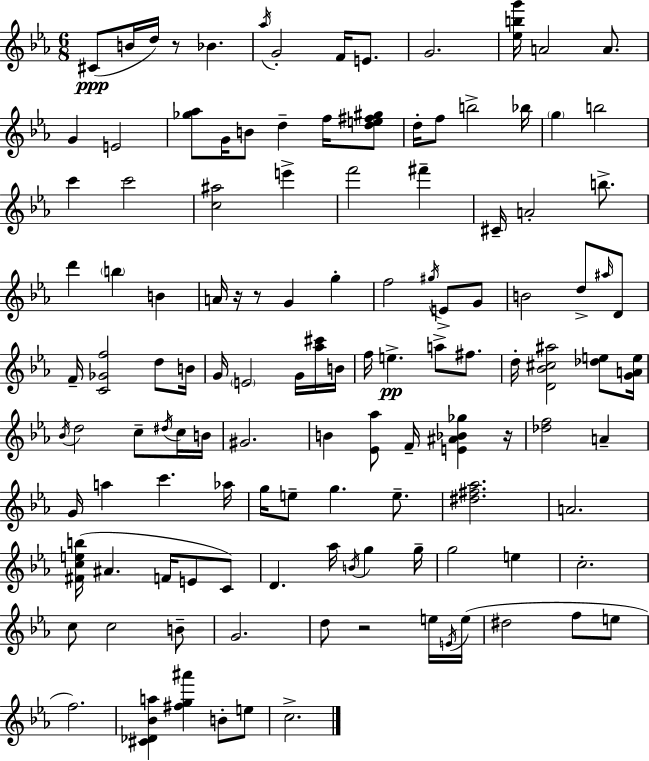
C#4/e B4/s D5/s R/e Bb4/q. {Ab5/s} G4/h F4/s E4/e. G4/h. [Eb5,B5,G6]/s A4/h A4/e. G4/q E4/h [Gb5,Ab5]/e G4/s B4/e D5/q F5/s [D5,E5,F#5,G#5]/e D5/s F5/e B5/h Bb5/s G5/q B5/h C6/q C6/h [C5,A#5]/h E6/q F6/h F#6/q C#4/s A4/h B5/e. D6/q B5/q B4/q A4/s R/s R/e G4/q G5/q F5/h {G#5/s} E4/e G4/e B4/h D5/e {A#5/s} D4/e F4/s [C4,Gb4,F5]/h D5/e B4/s G4/s E4/h G4/s [Ab5,C#6]/s B4/s F5/s E5/q. A5/e F#5/e. D5/s [D4,Bb4,C#5,A#5]/h [Db5,E5]/e [G4,A4,E5]/s {Bb4/s} D5/h C5/e {D#5/s} C5/s B4/s G#4/h. B4/q [Eb4,Ab5]/e F4/s [E4,A#4,Bb4,Gb5]/q R/s [Db5,F5]/h A4/q G4/s A5/q C6/q. Ab5/s G5/s E5/e G5/q. E5/e. [D#5,F#5,Ab5]/h. A4/h. [F#4,C5,E5,B5]/s A#4/q. F4/s E4/e C4/e D4/q. Ab5/s {B4/s} G5/q G5/s G5/h E5/q C5/h. C5/e C5/h B4/e G4/h. D5/e R/h E5/s {E4/s} E5/s D#5/h F5/e E5/e F5/h. [C#4,Db4,Bb4,A5]/q [F#5,G5,A#6]/q B4/e E5/e C5/h.